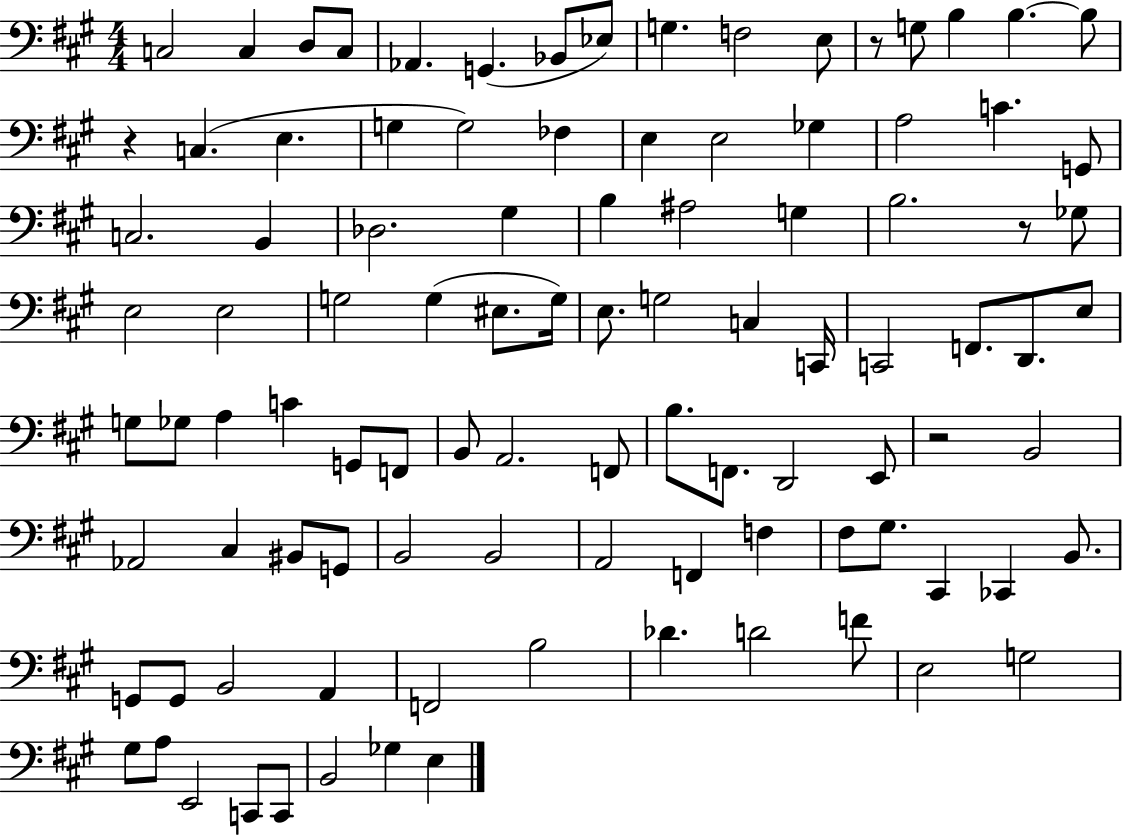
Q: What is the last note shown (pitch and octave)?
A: E3